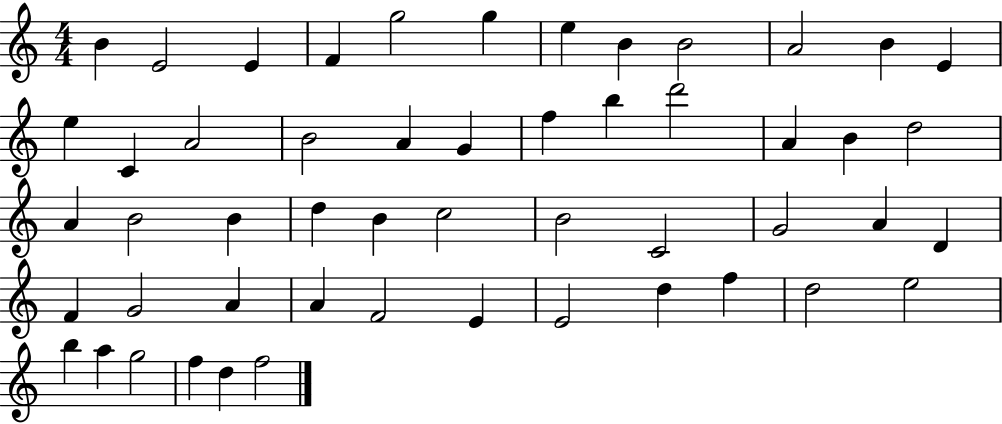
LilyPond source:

{
  \clef treble
  \numericTimeSignature
  \time 4/4
  \key c \major
  b'4 e'2 e'4 | f'4 g''2 g''4 | e''4 b'4 b'2 | a'2 b'4 e'4 | \break e''4 c'4 a'2 | b'2 a'4 g'4 | f''4 b''4 d'''2 | a'4 b'4 d''2 | \break a'4 b'2 b'4 | d''4 b'4 c''2 | b'2 c'2 | g'2 a'4 d'4 | \break f'4 g'2 a'4 | a'4 f'2 e'4 | e'2 d''4 f''4 | d''2 e''2 | \break b''4 a''4 g''2 | f''4 d''4 f''2 | \bar "|."
}